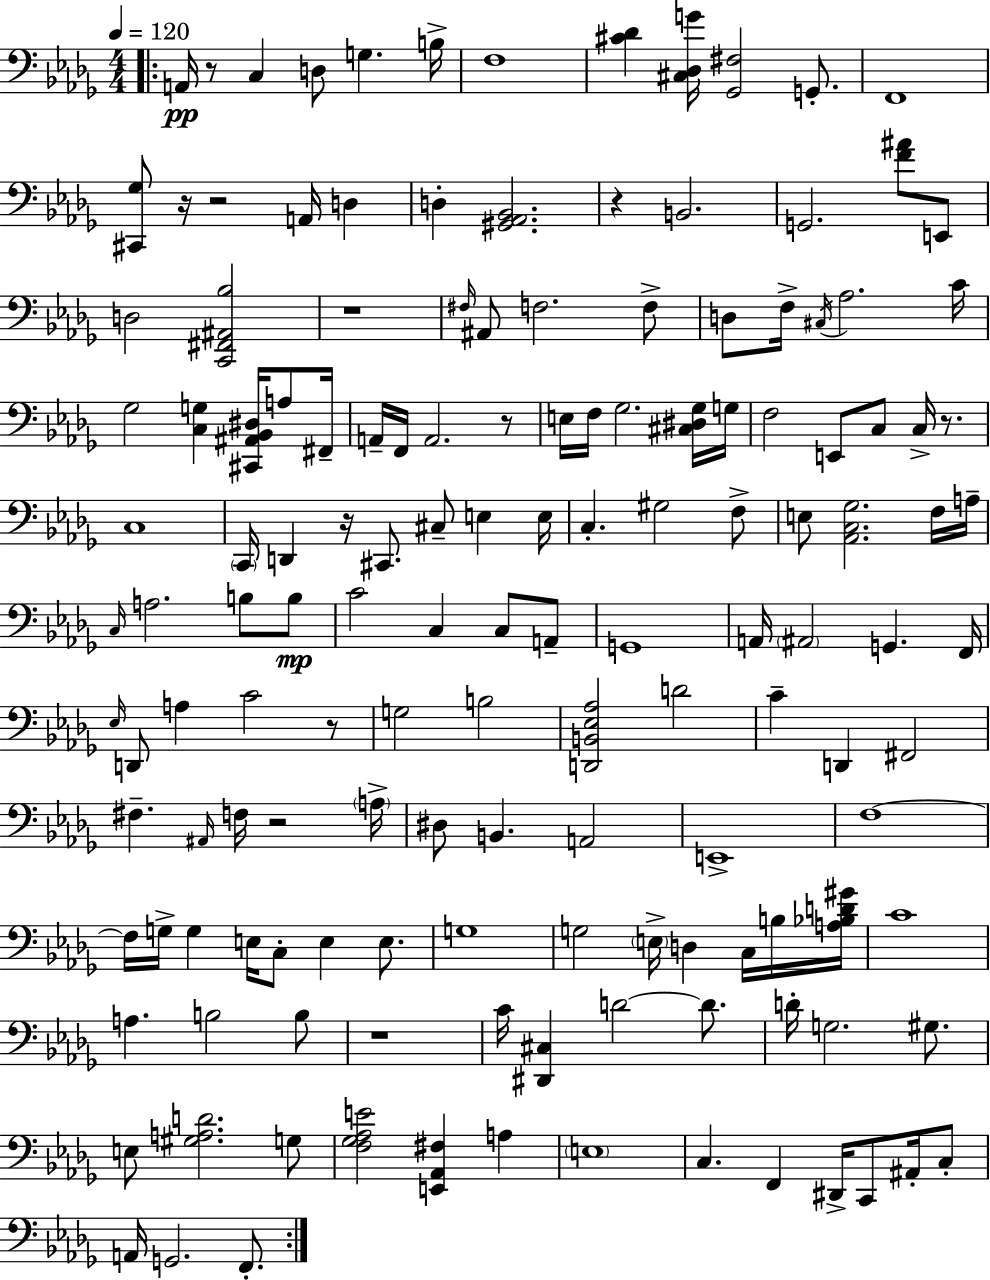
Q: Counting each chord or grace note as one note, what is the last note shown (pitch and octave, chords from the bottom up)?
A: F2